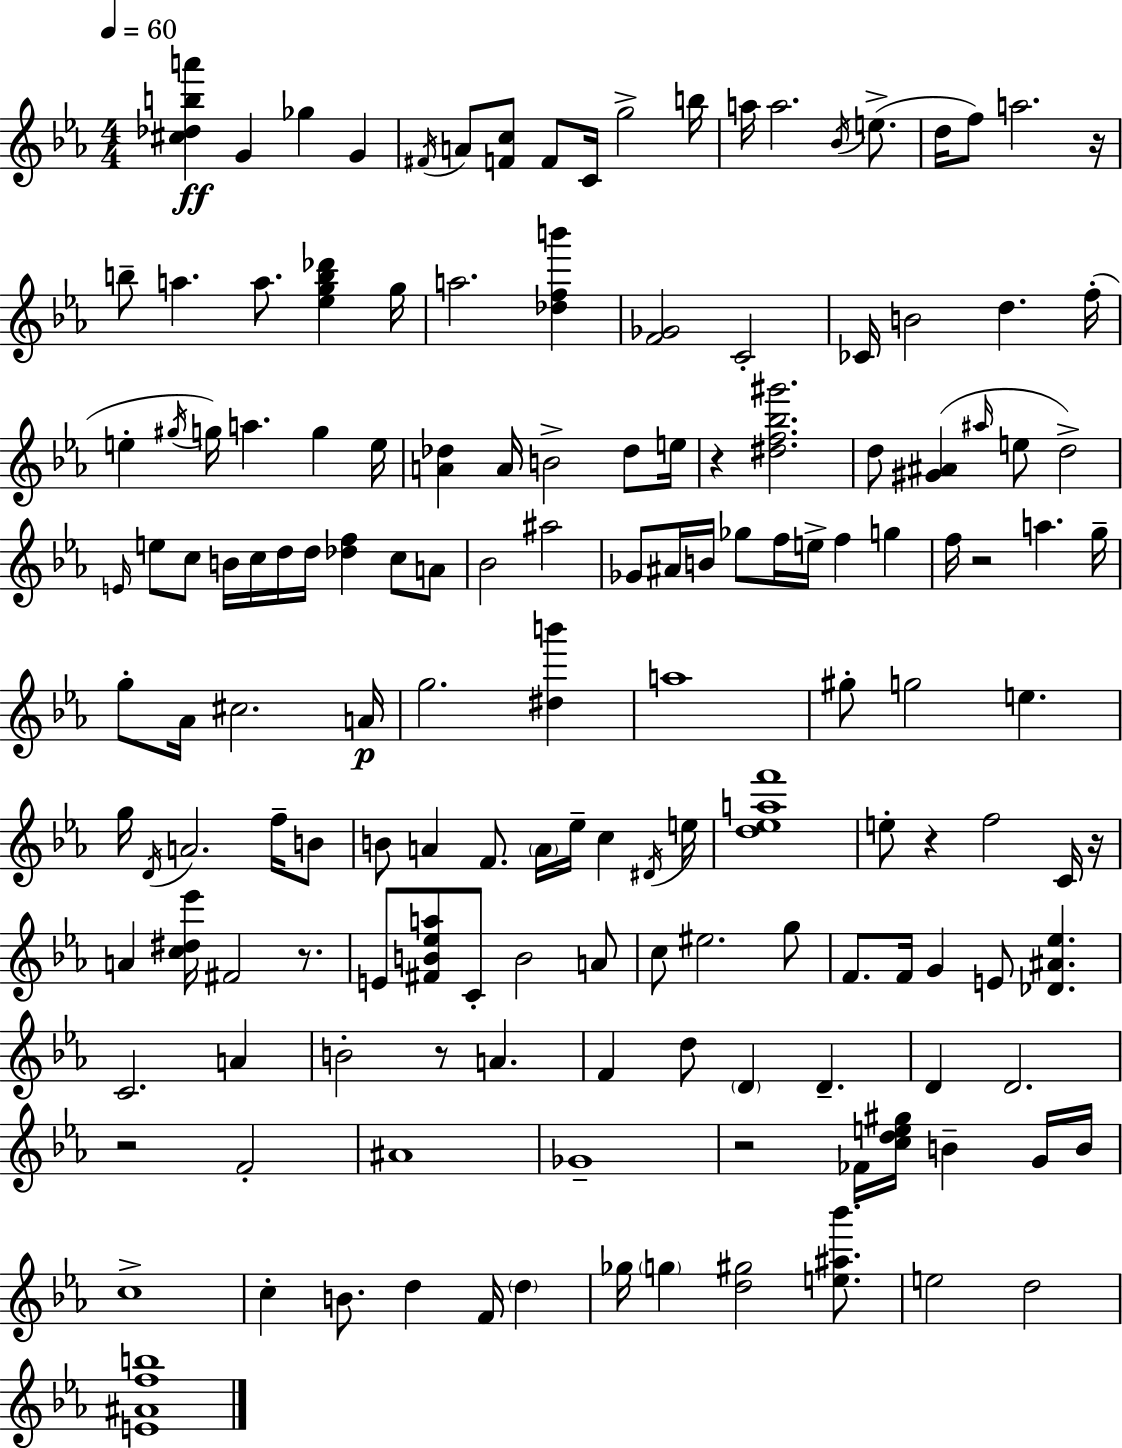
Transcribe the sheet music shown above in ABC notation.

X:1
T:
M:4/4
L:1/8
Q:1/4=60
K:Cm
!ff![^c_d=b=a']2 G2 _g2 =G2 | {/^F/2} =A [=Fc] =F C/2 !accent!g4 =b/2 | =a/2 =a6 {/B/2} (!accent!=e3/2 | d/2 f) =a6 z/2 |
!tenuto!=b =a3 =a3/2 [eg=b_d']2 g/2 | =a6 [_df=b']2 | [F_G]4 .C4 | _C/2 =B4 d3 (.f/2 |
.=e2 {/^g/2} =g/2) =a3 =g2 =e/2 | [=A_d]2 =A/2 !accent!=B4 _d =e/2 | z2 [^dfb^g']6 | d ([^G^A]2 {^a/2} =e !accent!d4) |
{=E/2} =e c =B/2 c/2 d/2 d/2 [_df]2 c =A | B4 ^a4 | _G ^A/2 =B/2 _g f/2 !accent!=e/2 f2 =g2 | f/2 z4 =a3 !tenuto!g/2 |
.g A/2 ^c6 !p!=A/2 | g6 [^d=b']2 | =a8 | .^g =g4 =e3 |
g/2 {/D/2} =A6 !tenuto!f/2 =B | =B =A2 F3/2 =A/2 !tenuto!e/2 c2 {/^D/2} =e/2 | [de=af']8 | .=e z2 f4 C/2 z/2 |
=A2 [c^de']/2 ^F4 z3/2 | =E [^F=B_e=a] .C =B4 =A | c ^e6 g | F3/2 F/2 G2 =E [_D^A_e]3 |
C6 =A2 | .=B4 z =A3 | F2 d D2 !tenuto!D3 | D2 D6 |
z4 .F4 | ^A8 | !tenuto!_G8 | z4 _F/2 [cd=e^g]/2 !tenuto!=B2 =G/2 =B/2 |
!accent!c8 | .c2 =B3/2 d2 F/2 d2 | _g/2 =g2 [d^g]4 [=e^ab']3/2 | =e4 d4 |
[=E^Af=b]8 |]